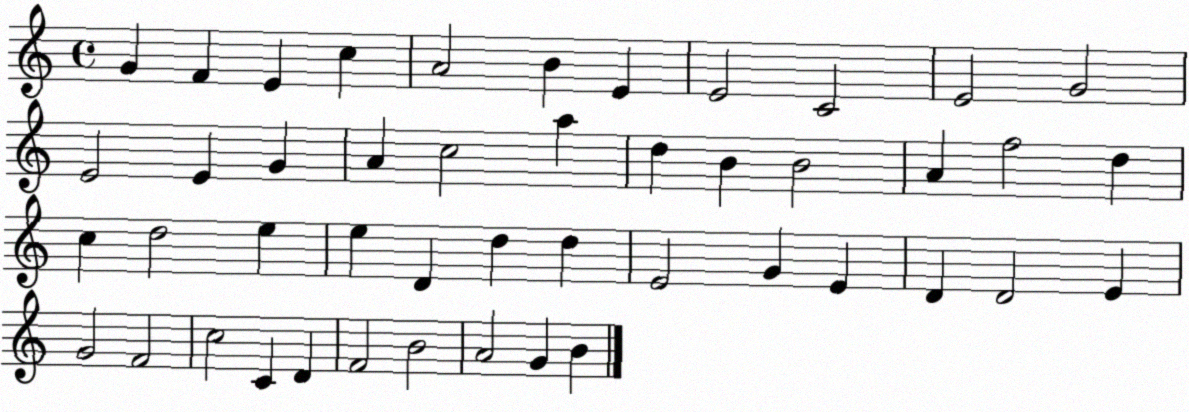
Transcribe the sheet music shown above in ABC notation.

X:1
T:
M:C
L:1/8
K:C
G2 F2 E2 c2 | A4 B2 E2 | E4 C4 | E4 G4 |
E4 E2 G2 | A2 c4 a2 | d2 B2 B4 | A2 f4 d2 |
c2 d4 e2 | e2 D2 d2 d2 | E4 G2 E2 | D2 D4 E2 |
G4 F4 | c4 C2 D2 | F4 B4 | A4 G2 B2 |]